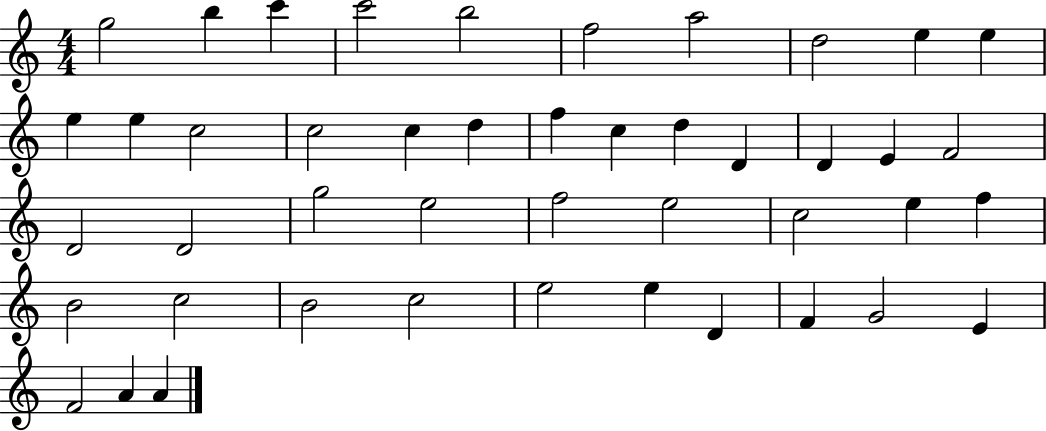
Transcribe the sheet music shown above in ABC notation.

X:1
T:
M:4/4
L:1/8
K:C
g4 b2 c'2 | c'4 b4 | f4 a4 | d4 e2 e2 |
e2 e2 c4 | c4 c2 d2 | f2 c2 d2 D2 | D2 E2 F4 |
D4 D4 | g4 e4 | f4 e4 | c4 e2 f2 |
B4 c4 | B4 c4 | e4 e2 D2 | F2 G4 E2 |
F4 A2 A2 |]